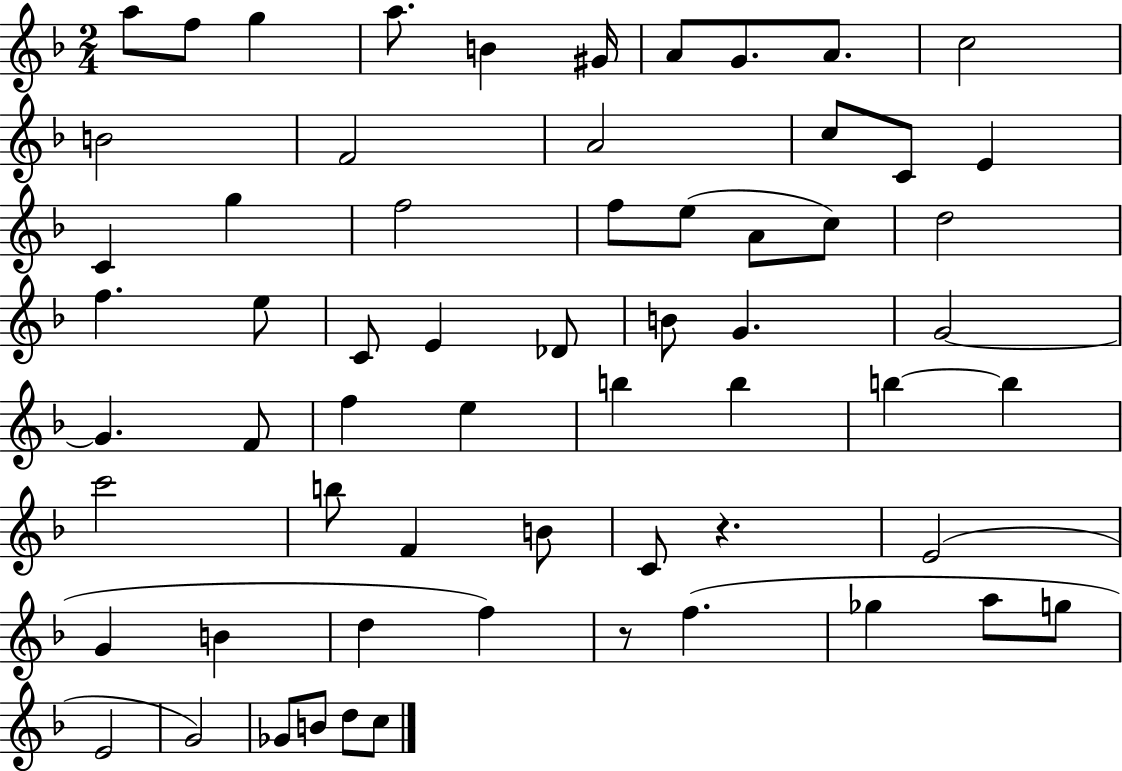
{
  \clef treble
  \numericTimeSignature
  \time 2/4
  \key f \major
  a''8 f''8 g''4 | a''8. b'4 gis'16 | a'8 g'8. a'8. | c''2 | \break b'2 | f'2 | a'2 | c''8 c'8 e'4 | \break c'4 g''4 | f''2 | f''8 e''8( a'8 c''8) | d''2 | \break f''4. e''8 | c'8 e'4 des'8 | b'8 g'4. | g'2~ | \break g'4. f'8 | f''4 e''4 | b''4 b''4 | b''4~ b''4 | \break c'''2 | b''8 f'4 b'8 | c'8 r4. | e'2( | \break g'4 b'4 | d''4 f''4) | r8 f''4.( | ges''4 a''8 g''8 | \break e'2 | g'2) | ges'8 b'8 d''8 c''8 | \bar "|."
}